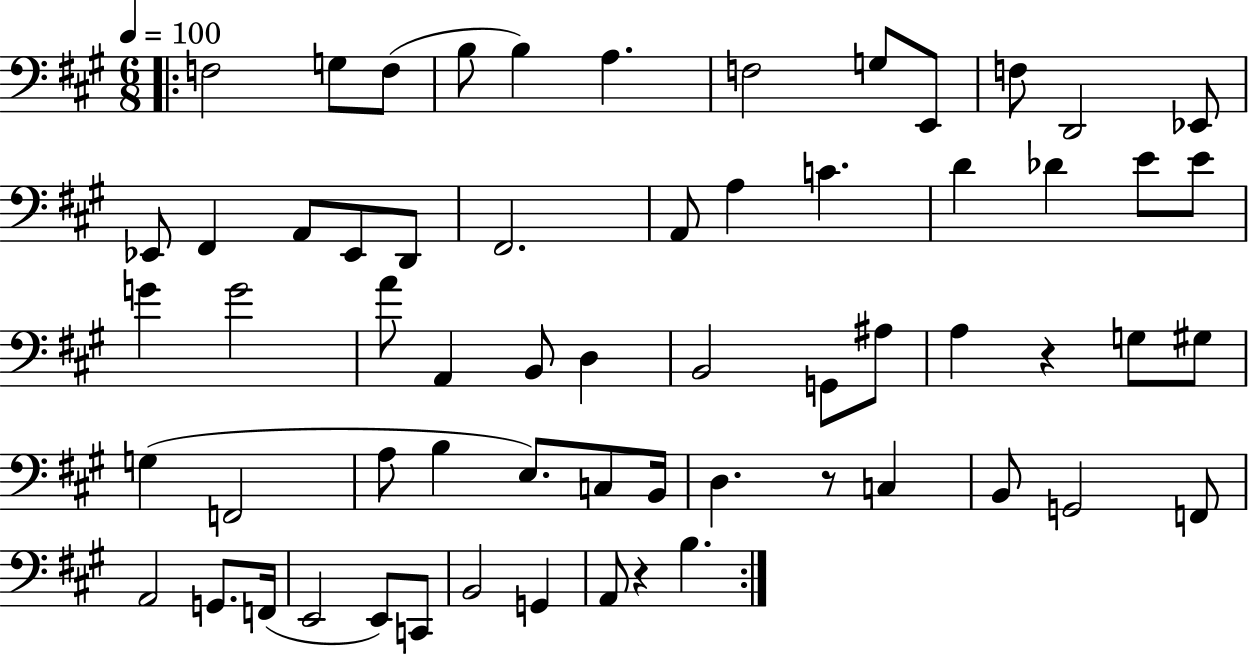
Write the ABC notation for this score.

X:1
T:
M:6/8
L:1/8
Q:1/4=100
K:A clef=bass
|: =F,4 =G, (=F, | B, B,2) A,3 | =F,4 =G, E,, | =F, D,,4 _E,, |
_E,, F,,2 A,, _E,, D,, | F,,6 | A,, A,2 =C3 | D2 _D2 E E |
=G2 =G4 | A A,,2 B,, D,2 | B,,4 =G,, ^A, | A,2 z2 =G, ^G, |
(=G,2 =F,,4 | A, B,2 E,3/2) =C, B,,/2 | D,3 z =C,2 | B,, =G,,4 =F,, |
A,,4 =G,,3/2 (=F,,/2 | E,,4 E,,) =C,, | B,,4 =G,,2 | A,, z2 B,3 :|